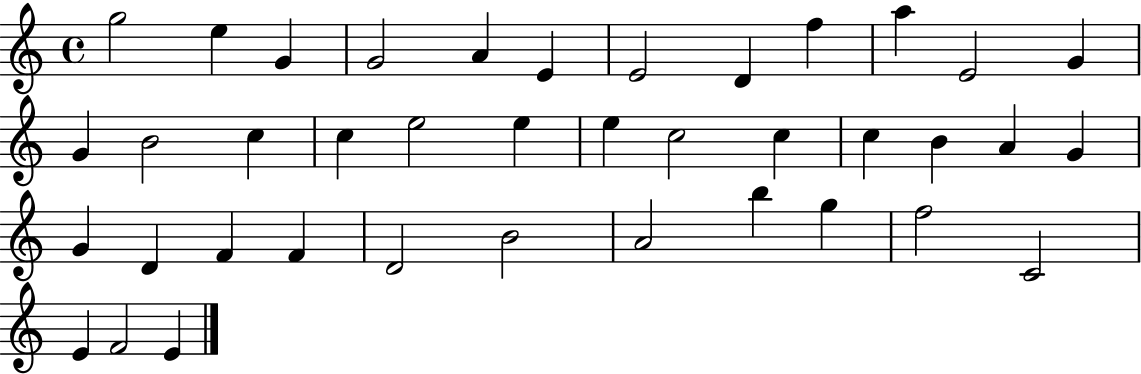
G5/h E5/q G4/q G4/h A4/q E4/q E4/h D4/q F5/q A5/q E4/h G4/q G4/q B4/h C5/q C5/q E5/h E5/q E5/q C5/h C5/q C5/q B4/q A4/q G4/q G4/q D4/q F4/q F4/q D4/h B4/h A4/h B5/q G5/q F5/h C4/h E4/q F4/h E4/q